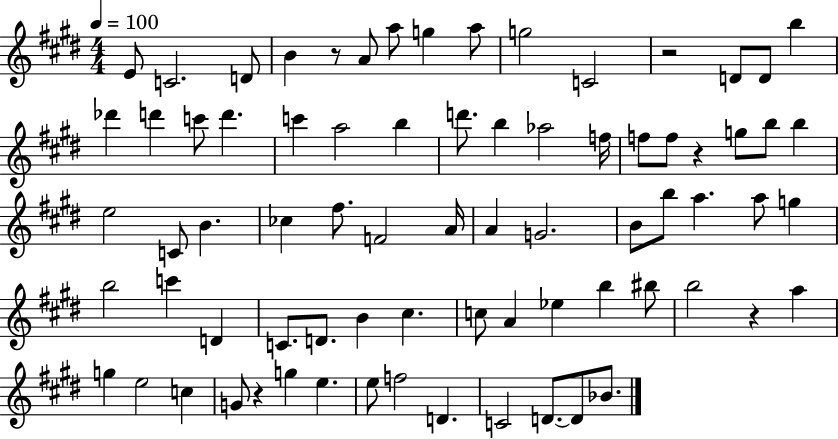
E4/e C4/h. D4/e B4/q R/e A4/e A5/e G5/q A5/e G5/h C4/h R/h D4/e D4/e B5/q Db6/q D6/q C6/e D6/q. C6/q A5/h B5/q D6/e. B5/q Ab5/h F5/s F5/e F5/e R/q G5/e B5/e B5/q E5/h C4/e B4/q. Cb5/q F#5/e. F4/h A4/s A4/q G4/h. B4/e B5/e A5/q. A5/e G5/q B5/h C6/q D4/q C4/e. D4/e. B4/q C#5/q. C5/e A4/q Eb5/q B5/q B#5/e B5/h R/q A5/q G5/q E5/h C5/q G4/e R/q G5/q E5/q. E5/e F5/h D4/q. C4/h D4/e. D4/e Bb4/e.